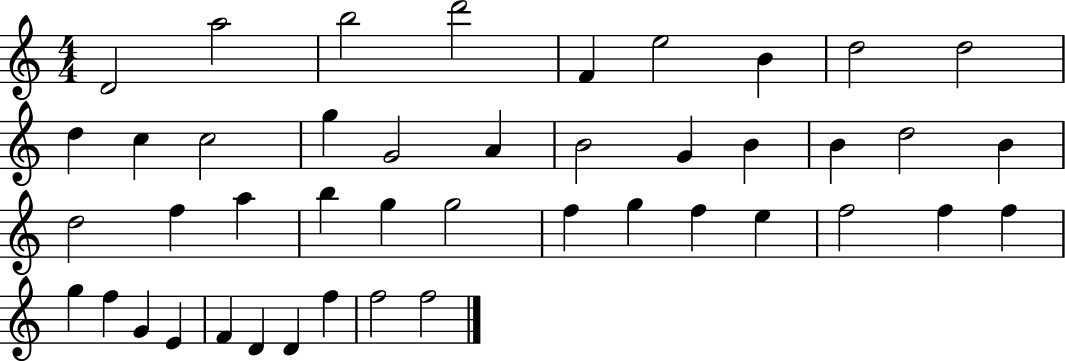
{
  \clef treble
  \numericTimeSignature
  \time 4/4
  \key c \major
  d'2 a''2 | b''2 d'''2 | f'4 e''2 b'4 | d''2 d''2 | \break d''4 c''4 c''2 | g''4 g'2 a'4 | b'2 g'4 b'4 | b'4 d''2 b'4 | \break d''2 f''4 a''4 | b''4 g''4 g''2 | f''4 g''4 f''4 e''4 | f''2 f''4 f''4 | \break g''4 f''4 g'4 e'4 | f'4 d'4 d'4 f''4 | f''2 f''2 | \bar "|."
}